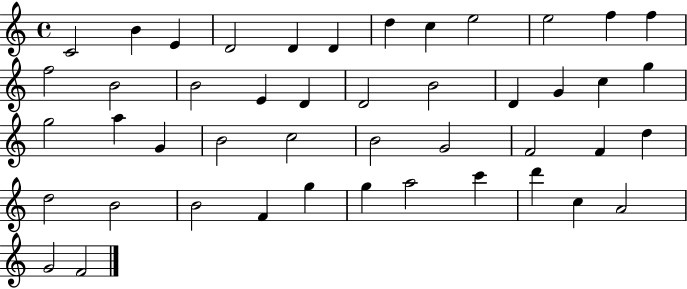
C4/h B4/q E4/q D4/h D4/q D4/q D5/q C5/q E5/h E5/h F5/q F5/q F5/h B4/h B4/h E4/q D4/q D4/h B4/h D4/q G4/q C5/q G5/q G5/h A5/q G4/q B4/h C5/h B4/h G4/h F4/h F4/q D5/q D5/h B4/h B4/h F4/q G5/q G5/q A5/h C6/q D6/q C5/q A4/h G4/h F4/h